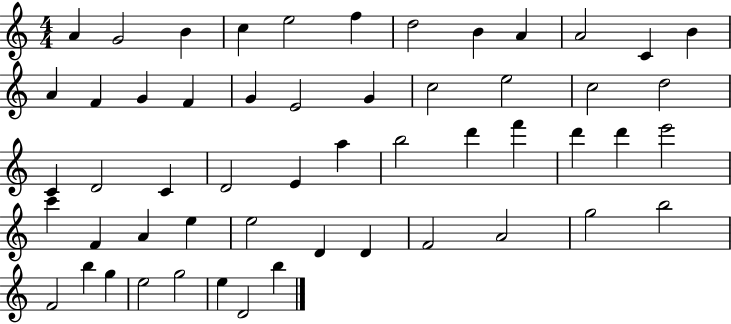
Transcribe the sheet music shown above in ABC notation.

X:1
T:
M:4/4
L:1/8
K:C
A2 G4 B2 | c2 e4 f2 | d4 B2 A2 | A4 C2 B2 |
A2 F2 G2 F2 | G2 E4 G2 | c4 e4 | c4 d4 |
C2 D4 C2 | D4 E2 a2 | b4 d'2 f'2 | d'2 d'2 e'4 |
c'2 F2 A2 e2 | e4 D2 D2 | F4 A4 | g4 b4 |
F4 b2 g2 | e4 g4 | e2 D4 b2 |]